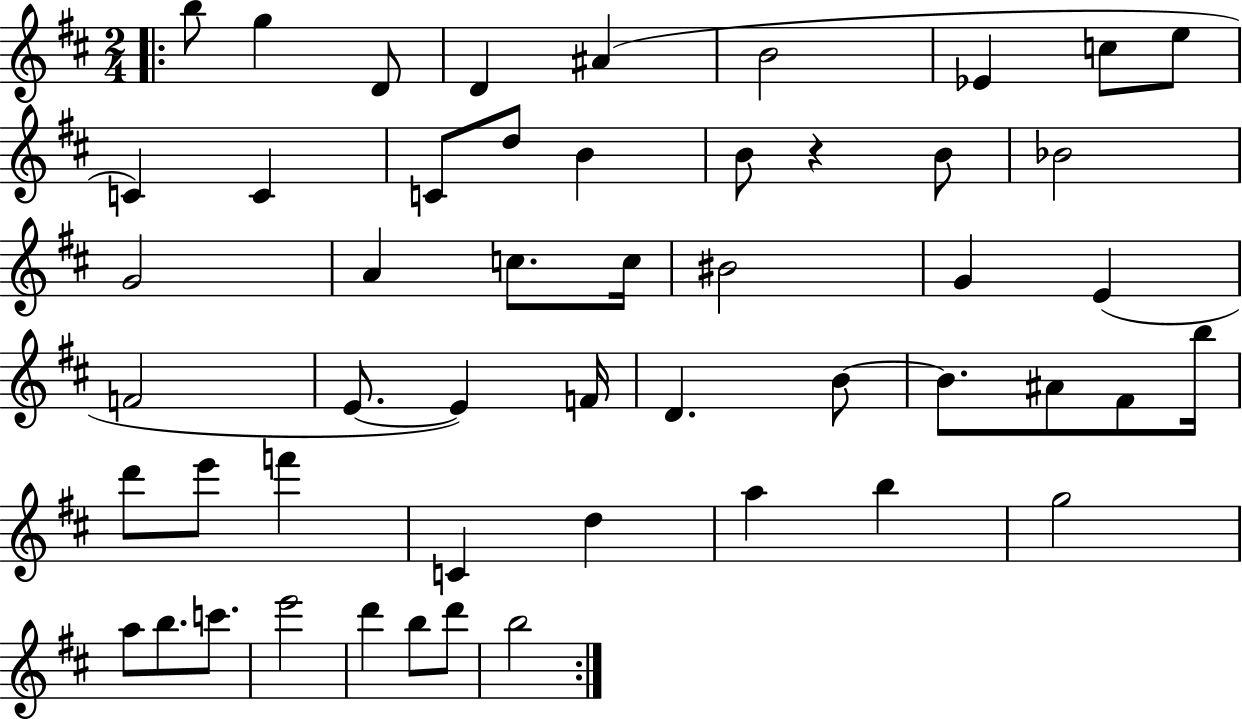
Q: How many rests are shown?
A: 1